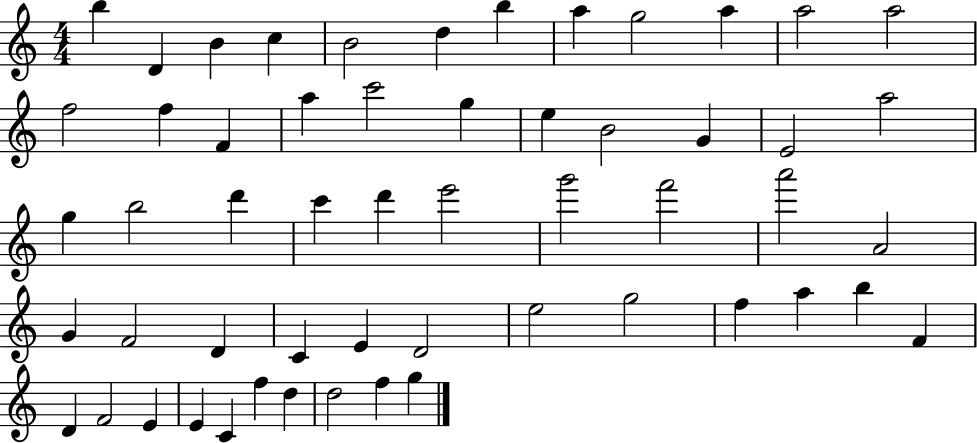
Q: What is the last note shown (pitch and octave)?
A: G5